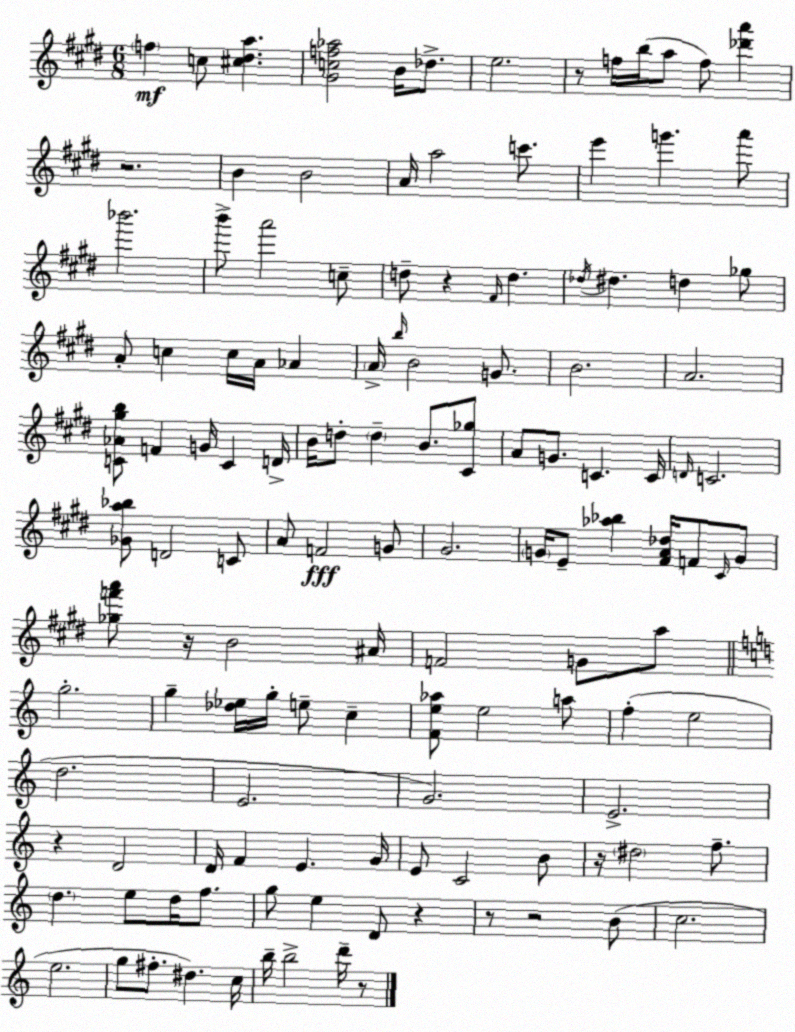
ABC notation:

X:1
T:
M:6/8
L:1/8
K:E
!mf!=f2 =c [^cda]3 | [G=c=f_a]4 B/2 !accent!_d3/2 | e6 | z =f/2 (b/2 a =f) [_d'a']2 |
z6 | B2 B4 | A/2 a4 =c'3/2 | e'2 =g'3 a' |
_b'6 | !accent!b' a'4 !tenuto!=c | !tenuto!=d z2 {F/2} =d3 | {/_d/2} ^d3 =d2 _g |
.A =c2 =c/2 A/2 _A2 | !accent!A/2 {b/2} B4 =G3/2 | B6 | A6 |
[=C_Agb] =F2 =G/2 =C2 !accent!=D/2 | B/2 .=d !tenuto!=d2 B3/2 [C_g] | A =G3/2 =C3 =C/2 | {=D/2} =C6 |
[_Ga_b] =D4 =C | A !fff!=F4 =G | G6 | =G/2 !tenuto!E [_a_b]2 [F=A_d]/2 =F {C/2} =G |
[_g=f'a'] z/2 B4 ^A/2 | =F4 =G a ||
K:C
.g6 | !tenuto!g2 [_d_e]/2 .g/2 !tenuto!=e !tenuto!c2 | [Fe_a] e4 =a | (.f2 e4 |
d6 | E6 | G6) | !accent!E6 |
z2 D4 | D/2 F2 E3 G/2 | E C4 B | z/2 ^d4 !tenuto!f3/2 |
d3 e d/2 f3/2 | g e2 D z2 | z z4 (B | c6 |
e6 | g .^f3/2 ^d3) c/2 | !tenuto!b/2 !accent!b4 !tenuto!d'/2 z |]